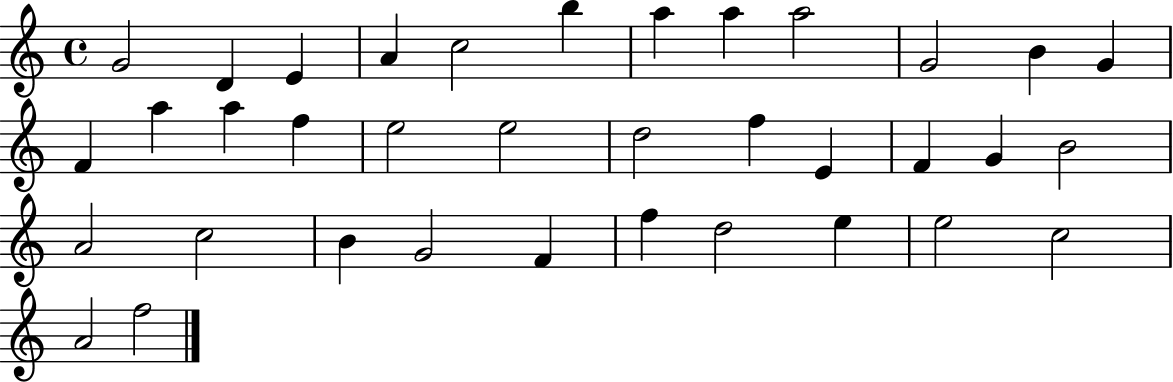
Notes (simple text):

G4/h D4/q E4/q A4/q C5/h B5/q A5/q A5/q A5/h G4/h B4/q G4/q F4/q A5/q A5/q F5/q E5/h E5/h D5/h F5/q E4/q F4/q G4/q B4/h A4/h C5/h B4/q G4/h F4/q F5/q D5/h E5/q E5/h C5/h A4/h F5/h